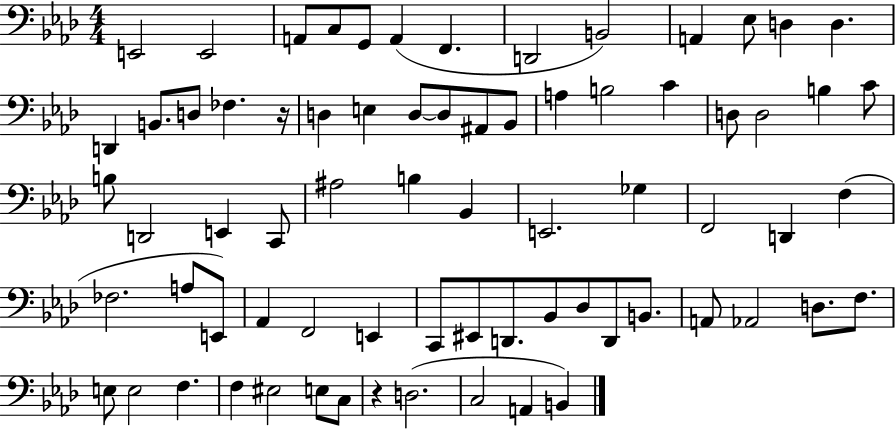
X:1
T:
M:4/4
L:1/8
K:Ab clef=bass
=E,,4 =E,,4 | =A,, C, G,, (=A,,2 F,,3 | =D,,4 =B,,4) | =A,,2 E, =D,2 =D,3 |
=D,,2 =B,,3/2 =D, _F,3 z/2 | =D,2 =E,2 =D,- =D, ^A,, B,, | =A,2 =B,4 C2 | =D, =D,4 =B,2 C |
=B, =D,,4 =E,,2 C,, | ^A,4 =B,2 _B,,2 | =E,,6 _G,2 | F,,4 =D,,2 (F,2 |
_F,6 =A, =E,,) | A,,2 F,,4 =E,,2 | C,, ^E,, =D,,3/2 B,, _D, =D,, =B,,3/2 | =A,, _A,,4 =D,3/2 F,3/2 |
=E, =E,4 F,3 | F,2 ^E,4 =E, C, | z2 (=D,6 | C,4 =A,,2 =B,,2) |]